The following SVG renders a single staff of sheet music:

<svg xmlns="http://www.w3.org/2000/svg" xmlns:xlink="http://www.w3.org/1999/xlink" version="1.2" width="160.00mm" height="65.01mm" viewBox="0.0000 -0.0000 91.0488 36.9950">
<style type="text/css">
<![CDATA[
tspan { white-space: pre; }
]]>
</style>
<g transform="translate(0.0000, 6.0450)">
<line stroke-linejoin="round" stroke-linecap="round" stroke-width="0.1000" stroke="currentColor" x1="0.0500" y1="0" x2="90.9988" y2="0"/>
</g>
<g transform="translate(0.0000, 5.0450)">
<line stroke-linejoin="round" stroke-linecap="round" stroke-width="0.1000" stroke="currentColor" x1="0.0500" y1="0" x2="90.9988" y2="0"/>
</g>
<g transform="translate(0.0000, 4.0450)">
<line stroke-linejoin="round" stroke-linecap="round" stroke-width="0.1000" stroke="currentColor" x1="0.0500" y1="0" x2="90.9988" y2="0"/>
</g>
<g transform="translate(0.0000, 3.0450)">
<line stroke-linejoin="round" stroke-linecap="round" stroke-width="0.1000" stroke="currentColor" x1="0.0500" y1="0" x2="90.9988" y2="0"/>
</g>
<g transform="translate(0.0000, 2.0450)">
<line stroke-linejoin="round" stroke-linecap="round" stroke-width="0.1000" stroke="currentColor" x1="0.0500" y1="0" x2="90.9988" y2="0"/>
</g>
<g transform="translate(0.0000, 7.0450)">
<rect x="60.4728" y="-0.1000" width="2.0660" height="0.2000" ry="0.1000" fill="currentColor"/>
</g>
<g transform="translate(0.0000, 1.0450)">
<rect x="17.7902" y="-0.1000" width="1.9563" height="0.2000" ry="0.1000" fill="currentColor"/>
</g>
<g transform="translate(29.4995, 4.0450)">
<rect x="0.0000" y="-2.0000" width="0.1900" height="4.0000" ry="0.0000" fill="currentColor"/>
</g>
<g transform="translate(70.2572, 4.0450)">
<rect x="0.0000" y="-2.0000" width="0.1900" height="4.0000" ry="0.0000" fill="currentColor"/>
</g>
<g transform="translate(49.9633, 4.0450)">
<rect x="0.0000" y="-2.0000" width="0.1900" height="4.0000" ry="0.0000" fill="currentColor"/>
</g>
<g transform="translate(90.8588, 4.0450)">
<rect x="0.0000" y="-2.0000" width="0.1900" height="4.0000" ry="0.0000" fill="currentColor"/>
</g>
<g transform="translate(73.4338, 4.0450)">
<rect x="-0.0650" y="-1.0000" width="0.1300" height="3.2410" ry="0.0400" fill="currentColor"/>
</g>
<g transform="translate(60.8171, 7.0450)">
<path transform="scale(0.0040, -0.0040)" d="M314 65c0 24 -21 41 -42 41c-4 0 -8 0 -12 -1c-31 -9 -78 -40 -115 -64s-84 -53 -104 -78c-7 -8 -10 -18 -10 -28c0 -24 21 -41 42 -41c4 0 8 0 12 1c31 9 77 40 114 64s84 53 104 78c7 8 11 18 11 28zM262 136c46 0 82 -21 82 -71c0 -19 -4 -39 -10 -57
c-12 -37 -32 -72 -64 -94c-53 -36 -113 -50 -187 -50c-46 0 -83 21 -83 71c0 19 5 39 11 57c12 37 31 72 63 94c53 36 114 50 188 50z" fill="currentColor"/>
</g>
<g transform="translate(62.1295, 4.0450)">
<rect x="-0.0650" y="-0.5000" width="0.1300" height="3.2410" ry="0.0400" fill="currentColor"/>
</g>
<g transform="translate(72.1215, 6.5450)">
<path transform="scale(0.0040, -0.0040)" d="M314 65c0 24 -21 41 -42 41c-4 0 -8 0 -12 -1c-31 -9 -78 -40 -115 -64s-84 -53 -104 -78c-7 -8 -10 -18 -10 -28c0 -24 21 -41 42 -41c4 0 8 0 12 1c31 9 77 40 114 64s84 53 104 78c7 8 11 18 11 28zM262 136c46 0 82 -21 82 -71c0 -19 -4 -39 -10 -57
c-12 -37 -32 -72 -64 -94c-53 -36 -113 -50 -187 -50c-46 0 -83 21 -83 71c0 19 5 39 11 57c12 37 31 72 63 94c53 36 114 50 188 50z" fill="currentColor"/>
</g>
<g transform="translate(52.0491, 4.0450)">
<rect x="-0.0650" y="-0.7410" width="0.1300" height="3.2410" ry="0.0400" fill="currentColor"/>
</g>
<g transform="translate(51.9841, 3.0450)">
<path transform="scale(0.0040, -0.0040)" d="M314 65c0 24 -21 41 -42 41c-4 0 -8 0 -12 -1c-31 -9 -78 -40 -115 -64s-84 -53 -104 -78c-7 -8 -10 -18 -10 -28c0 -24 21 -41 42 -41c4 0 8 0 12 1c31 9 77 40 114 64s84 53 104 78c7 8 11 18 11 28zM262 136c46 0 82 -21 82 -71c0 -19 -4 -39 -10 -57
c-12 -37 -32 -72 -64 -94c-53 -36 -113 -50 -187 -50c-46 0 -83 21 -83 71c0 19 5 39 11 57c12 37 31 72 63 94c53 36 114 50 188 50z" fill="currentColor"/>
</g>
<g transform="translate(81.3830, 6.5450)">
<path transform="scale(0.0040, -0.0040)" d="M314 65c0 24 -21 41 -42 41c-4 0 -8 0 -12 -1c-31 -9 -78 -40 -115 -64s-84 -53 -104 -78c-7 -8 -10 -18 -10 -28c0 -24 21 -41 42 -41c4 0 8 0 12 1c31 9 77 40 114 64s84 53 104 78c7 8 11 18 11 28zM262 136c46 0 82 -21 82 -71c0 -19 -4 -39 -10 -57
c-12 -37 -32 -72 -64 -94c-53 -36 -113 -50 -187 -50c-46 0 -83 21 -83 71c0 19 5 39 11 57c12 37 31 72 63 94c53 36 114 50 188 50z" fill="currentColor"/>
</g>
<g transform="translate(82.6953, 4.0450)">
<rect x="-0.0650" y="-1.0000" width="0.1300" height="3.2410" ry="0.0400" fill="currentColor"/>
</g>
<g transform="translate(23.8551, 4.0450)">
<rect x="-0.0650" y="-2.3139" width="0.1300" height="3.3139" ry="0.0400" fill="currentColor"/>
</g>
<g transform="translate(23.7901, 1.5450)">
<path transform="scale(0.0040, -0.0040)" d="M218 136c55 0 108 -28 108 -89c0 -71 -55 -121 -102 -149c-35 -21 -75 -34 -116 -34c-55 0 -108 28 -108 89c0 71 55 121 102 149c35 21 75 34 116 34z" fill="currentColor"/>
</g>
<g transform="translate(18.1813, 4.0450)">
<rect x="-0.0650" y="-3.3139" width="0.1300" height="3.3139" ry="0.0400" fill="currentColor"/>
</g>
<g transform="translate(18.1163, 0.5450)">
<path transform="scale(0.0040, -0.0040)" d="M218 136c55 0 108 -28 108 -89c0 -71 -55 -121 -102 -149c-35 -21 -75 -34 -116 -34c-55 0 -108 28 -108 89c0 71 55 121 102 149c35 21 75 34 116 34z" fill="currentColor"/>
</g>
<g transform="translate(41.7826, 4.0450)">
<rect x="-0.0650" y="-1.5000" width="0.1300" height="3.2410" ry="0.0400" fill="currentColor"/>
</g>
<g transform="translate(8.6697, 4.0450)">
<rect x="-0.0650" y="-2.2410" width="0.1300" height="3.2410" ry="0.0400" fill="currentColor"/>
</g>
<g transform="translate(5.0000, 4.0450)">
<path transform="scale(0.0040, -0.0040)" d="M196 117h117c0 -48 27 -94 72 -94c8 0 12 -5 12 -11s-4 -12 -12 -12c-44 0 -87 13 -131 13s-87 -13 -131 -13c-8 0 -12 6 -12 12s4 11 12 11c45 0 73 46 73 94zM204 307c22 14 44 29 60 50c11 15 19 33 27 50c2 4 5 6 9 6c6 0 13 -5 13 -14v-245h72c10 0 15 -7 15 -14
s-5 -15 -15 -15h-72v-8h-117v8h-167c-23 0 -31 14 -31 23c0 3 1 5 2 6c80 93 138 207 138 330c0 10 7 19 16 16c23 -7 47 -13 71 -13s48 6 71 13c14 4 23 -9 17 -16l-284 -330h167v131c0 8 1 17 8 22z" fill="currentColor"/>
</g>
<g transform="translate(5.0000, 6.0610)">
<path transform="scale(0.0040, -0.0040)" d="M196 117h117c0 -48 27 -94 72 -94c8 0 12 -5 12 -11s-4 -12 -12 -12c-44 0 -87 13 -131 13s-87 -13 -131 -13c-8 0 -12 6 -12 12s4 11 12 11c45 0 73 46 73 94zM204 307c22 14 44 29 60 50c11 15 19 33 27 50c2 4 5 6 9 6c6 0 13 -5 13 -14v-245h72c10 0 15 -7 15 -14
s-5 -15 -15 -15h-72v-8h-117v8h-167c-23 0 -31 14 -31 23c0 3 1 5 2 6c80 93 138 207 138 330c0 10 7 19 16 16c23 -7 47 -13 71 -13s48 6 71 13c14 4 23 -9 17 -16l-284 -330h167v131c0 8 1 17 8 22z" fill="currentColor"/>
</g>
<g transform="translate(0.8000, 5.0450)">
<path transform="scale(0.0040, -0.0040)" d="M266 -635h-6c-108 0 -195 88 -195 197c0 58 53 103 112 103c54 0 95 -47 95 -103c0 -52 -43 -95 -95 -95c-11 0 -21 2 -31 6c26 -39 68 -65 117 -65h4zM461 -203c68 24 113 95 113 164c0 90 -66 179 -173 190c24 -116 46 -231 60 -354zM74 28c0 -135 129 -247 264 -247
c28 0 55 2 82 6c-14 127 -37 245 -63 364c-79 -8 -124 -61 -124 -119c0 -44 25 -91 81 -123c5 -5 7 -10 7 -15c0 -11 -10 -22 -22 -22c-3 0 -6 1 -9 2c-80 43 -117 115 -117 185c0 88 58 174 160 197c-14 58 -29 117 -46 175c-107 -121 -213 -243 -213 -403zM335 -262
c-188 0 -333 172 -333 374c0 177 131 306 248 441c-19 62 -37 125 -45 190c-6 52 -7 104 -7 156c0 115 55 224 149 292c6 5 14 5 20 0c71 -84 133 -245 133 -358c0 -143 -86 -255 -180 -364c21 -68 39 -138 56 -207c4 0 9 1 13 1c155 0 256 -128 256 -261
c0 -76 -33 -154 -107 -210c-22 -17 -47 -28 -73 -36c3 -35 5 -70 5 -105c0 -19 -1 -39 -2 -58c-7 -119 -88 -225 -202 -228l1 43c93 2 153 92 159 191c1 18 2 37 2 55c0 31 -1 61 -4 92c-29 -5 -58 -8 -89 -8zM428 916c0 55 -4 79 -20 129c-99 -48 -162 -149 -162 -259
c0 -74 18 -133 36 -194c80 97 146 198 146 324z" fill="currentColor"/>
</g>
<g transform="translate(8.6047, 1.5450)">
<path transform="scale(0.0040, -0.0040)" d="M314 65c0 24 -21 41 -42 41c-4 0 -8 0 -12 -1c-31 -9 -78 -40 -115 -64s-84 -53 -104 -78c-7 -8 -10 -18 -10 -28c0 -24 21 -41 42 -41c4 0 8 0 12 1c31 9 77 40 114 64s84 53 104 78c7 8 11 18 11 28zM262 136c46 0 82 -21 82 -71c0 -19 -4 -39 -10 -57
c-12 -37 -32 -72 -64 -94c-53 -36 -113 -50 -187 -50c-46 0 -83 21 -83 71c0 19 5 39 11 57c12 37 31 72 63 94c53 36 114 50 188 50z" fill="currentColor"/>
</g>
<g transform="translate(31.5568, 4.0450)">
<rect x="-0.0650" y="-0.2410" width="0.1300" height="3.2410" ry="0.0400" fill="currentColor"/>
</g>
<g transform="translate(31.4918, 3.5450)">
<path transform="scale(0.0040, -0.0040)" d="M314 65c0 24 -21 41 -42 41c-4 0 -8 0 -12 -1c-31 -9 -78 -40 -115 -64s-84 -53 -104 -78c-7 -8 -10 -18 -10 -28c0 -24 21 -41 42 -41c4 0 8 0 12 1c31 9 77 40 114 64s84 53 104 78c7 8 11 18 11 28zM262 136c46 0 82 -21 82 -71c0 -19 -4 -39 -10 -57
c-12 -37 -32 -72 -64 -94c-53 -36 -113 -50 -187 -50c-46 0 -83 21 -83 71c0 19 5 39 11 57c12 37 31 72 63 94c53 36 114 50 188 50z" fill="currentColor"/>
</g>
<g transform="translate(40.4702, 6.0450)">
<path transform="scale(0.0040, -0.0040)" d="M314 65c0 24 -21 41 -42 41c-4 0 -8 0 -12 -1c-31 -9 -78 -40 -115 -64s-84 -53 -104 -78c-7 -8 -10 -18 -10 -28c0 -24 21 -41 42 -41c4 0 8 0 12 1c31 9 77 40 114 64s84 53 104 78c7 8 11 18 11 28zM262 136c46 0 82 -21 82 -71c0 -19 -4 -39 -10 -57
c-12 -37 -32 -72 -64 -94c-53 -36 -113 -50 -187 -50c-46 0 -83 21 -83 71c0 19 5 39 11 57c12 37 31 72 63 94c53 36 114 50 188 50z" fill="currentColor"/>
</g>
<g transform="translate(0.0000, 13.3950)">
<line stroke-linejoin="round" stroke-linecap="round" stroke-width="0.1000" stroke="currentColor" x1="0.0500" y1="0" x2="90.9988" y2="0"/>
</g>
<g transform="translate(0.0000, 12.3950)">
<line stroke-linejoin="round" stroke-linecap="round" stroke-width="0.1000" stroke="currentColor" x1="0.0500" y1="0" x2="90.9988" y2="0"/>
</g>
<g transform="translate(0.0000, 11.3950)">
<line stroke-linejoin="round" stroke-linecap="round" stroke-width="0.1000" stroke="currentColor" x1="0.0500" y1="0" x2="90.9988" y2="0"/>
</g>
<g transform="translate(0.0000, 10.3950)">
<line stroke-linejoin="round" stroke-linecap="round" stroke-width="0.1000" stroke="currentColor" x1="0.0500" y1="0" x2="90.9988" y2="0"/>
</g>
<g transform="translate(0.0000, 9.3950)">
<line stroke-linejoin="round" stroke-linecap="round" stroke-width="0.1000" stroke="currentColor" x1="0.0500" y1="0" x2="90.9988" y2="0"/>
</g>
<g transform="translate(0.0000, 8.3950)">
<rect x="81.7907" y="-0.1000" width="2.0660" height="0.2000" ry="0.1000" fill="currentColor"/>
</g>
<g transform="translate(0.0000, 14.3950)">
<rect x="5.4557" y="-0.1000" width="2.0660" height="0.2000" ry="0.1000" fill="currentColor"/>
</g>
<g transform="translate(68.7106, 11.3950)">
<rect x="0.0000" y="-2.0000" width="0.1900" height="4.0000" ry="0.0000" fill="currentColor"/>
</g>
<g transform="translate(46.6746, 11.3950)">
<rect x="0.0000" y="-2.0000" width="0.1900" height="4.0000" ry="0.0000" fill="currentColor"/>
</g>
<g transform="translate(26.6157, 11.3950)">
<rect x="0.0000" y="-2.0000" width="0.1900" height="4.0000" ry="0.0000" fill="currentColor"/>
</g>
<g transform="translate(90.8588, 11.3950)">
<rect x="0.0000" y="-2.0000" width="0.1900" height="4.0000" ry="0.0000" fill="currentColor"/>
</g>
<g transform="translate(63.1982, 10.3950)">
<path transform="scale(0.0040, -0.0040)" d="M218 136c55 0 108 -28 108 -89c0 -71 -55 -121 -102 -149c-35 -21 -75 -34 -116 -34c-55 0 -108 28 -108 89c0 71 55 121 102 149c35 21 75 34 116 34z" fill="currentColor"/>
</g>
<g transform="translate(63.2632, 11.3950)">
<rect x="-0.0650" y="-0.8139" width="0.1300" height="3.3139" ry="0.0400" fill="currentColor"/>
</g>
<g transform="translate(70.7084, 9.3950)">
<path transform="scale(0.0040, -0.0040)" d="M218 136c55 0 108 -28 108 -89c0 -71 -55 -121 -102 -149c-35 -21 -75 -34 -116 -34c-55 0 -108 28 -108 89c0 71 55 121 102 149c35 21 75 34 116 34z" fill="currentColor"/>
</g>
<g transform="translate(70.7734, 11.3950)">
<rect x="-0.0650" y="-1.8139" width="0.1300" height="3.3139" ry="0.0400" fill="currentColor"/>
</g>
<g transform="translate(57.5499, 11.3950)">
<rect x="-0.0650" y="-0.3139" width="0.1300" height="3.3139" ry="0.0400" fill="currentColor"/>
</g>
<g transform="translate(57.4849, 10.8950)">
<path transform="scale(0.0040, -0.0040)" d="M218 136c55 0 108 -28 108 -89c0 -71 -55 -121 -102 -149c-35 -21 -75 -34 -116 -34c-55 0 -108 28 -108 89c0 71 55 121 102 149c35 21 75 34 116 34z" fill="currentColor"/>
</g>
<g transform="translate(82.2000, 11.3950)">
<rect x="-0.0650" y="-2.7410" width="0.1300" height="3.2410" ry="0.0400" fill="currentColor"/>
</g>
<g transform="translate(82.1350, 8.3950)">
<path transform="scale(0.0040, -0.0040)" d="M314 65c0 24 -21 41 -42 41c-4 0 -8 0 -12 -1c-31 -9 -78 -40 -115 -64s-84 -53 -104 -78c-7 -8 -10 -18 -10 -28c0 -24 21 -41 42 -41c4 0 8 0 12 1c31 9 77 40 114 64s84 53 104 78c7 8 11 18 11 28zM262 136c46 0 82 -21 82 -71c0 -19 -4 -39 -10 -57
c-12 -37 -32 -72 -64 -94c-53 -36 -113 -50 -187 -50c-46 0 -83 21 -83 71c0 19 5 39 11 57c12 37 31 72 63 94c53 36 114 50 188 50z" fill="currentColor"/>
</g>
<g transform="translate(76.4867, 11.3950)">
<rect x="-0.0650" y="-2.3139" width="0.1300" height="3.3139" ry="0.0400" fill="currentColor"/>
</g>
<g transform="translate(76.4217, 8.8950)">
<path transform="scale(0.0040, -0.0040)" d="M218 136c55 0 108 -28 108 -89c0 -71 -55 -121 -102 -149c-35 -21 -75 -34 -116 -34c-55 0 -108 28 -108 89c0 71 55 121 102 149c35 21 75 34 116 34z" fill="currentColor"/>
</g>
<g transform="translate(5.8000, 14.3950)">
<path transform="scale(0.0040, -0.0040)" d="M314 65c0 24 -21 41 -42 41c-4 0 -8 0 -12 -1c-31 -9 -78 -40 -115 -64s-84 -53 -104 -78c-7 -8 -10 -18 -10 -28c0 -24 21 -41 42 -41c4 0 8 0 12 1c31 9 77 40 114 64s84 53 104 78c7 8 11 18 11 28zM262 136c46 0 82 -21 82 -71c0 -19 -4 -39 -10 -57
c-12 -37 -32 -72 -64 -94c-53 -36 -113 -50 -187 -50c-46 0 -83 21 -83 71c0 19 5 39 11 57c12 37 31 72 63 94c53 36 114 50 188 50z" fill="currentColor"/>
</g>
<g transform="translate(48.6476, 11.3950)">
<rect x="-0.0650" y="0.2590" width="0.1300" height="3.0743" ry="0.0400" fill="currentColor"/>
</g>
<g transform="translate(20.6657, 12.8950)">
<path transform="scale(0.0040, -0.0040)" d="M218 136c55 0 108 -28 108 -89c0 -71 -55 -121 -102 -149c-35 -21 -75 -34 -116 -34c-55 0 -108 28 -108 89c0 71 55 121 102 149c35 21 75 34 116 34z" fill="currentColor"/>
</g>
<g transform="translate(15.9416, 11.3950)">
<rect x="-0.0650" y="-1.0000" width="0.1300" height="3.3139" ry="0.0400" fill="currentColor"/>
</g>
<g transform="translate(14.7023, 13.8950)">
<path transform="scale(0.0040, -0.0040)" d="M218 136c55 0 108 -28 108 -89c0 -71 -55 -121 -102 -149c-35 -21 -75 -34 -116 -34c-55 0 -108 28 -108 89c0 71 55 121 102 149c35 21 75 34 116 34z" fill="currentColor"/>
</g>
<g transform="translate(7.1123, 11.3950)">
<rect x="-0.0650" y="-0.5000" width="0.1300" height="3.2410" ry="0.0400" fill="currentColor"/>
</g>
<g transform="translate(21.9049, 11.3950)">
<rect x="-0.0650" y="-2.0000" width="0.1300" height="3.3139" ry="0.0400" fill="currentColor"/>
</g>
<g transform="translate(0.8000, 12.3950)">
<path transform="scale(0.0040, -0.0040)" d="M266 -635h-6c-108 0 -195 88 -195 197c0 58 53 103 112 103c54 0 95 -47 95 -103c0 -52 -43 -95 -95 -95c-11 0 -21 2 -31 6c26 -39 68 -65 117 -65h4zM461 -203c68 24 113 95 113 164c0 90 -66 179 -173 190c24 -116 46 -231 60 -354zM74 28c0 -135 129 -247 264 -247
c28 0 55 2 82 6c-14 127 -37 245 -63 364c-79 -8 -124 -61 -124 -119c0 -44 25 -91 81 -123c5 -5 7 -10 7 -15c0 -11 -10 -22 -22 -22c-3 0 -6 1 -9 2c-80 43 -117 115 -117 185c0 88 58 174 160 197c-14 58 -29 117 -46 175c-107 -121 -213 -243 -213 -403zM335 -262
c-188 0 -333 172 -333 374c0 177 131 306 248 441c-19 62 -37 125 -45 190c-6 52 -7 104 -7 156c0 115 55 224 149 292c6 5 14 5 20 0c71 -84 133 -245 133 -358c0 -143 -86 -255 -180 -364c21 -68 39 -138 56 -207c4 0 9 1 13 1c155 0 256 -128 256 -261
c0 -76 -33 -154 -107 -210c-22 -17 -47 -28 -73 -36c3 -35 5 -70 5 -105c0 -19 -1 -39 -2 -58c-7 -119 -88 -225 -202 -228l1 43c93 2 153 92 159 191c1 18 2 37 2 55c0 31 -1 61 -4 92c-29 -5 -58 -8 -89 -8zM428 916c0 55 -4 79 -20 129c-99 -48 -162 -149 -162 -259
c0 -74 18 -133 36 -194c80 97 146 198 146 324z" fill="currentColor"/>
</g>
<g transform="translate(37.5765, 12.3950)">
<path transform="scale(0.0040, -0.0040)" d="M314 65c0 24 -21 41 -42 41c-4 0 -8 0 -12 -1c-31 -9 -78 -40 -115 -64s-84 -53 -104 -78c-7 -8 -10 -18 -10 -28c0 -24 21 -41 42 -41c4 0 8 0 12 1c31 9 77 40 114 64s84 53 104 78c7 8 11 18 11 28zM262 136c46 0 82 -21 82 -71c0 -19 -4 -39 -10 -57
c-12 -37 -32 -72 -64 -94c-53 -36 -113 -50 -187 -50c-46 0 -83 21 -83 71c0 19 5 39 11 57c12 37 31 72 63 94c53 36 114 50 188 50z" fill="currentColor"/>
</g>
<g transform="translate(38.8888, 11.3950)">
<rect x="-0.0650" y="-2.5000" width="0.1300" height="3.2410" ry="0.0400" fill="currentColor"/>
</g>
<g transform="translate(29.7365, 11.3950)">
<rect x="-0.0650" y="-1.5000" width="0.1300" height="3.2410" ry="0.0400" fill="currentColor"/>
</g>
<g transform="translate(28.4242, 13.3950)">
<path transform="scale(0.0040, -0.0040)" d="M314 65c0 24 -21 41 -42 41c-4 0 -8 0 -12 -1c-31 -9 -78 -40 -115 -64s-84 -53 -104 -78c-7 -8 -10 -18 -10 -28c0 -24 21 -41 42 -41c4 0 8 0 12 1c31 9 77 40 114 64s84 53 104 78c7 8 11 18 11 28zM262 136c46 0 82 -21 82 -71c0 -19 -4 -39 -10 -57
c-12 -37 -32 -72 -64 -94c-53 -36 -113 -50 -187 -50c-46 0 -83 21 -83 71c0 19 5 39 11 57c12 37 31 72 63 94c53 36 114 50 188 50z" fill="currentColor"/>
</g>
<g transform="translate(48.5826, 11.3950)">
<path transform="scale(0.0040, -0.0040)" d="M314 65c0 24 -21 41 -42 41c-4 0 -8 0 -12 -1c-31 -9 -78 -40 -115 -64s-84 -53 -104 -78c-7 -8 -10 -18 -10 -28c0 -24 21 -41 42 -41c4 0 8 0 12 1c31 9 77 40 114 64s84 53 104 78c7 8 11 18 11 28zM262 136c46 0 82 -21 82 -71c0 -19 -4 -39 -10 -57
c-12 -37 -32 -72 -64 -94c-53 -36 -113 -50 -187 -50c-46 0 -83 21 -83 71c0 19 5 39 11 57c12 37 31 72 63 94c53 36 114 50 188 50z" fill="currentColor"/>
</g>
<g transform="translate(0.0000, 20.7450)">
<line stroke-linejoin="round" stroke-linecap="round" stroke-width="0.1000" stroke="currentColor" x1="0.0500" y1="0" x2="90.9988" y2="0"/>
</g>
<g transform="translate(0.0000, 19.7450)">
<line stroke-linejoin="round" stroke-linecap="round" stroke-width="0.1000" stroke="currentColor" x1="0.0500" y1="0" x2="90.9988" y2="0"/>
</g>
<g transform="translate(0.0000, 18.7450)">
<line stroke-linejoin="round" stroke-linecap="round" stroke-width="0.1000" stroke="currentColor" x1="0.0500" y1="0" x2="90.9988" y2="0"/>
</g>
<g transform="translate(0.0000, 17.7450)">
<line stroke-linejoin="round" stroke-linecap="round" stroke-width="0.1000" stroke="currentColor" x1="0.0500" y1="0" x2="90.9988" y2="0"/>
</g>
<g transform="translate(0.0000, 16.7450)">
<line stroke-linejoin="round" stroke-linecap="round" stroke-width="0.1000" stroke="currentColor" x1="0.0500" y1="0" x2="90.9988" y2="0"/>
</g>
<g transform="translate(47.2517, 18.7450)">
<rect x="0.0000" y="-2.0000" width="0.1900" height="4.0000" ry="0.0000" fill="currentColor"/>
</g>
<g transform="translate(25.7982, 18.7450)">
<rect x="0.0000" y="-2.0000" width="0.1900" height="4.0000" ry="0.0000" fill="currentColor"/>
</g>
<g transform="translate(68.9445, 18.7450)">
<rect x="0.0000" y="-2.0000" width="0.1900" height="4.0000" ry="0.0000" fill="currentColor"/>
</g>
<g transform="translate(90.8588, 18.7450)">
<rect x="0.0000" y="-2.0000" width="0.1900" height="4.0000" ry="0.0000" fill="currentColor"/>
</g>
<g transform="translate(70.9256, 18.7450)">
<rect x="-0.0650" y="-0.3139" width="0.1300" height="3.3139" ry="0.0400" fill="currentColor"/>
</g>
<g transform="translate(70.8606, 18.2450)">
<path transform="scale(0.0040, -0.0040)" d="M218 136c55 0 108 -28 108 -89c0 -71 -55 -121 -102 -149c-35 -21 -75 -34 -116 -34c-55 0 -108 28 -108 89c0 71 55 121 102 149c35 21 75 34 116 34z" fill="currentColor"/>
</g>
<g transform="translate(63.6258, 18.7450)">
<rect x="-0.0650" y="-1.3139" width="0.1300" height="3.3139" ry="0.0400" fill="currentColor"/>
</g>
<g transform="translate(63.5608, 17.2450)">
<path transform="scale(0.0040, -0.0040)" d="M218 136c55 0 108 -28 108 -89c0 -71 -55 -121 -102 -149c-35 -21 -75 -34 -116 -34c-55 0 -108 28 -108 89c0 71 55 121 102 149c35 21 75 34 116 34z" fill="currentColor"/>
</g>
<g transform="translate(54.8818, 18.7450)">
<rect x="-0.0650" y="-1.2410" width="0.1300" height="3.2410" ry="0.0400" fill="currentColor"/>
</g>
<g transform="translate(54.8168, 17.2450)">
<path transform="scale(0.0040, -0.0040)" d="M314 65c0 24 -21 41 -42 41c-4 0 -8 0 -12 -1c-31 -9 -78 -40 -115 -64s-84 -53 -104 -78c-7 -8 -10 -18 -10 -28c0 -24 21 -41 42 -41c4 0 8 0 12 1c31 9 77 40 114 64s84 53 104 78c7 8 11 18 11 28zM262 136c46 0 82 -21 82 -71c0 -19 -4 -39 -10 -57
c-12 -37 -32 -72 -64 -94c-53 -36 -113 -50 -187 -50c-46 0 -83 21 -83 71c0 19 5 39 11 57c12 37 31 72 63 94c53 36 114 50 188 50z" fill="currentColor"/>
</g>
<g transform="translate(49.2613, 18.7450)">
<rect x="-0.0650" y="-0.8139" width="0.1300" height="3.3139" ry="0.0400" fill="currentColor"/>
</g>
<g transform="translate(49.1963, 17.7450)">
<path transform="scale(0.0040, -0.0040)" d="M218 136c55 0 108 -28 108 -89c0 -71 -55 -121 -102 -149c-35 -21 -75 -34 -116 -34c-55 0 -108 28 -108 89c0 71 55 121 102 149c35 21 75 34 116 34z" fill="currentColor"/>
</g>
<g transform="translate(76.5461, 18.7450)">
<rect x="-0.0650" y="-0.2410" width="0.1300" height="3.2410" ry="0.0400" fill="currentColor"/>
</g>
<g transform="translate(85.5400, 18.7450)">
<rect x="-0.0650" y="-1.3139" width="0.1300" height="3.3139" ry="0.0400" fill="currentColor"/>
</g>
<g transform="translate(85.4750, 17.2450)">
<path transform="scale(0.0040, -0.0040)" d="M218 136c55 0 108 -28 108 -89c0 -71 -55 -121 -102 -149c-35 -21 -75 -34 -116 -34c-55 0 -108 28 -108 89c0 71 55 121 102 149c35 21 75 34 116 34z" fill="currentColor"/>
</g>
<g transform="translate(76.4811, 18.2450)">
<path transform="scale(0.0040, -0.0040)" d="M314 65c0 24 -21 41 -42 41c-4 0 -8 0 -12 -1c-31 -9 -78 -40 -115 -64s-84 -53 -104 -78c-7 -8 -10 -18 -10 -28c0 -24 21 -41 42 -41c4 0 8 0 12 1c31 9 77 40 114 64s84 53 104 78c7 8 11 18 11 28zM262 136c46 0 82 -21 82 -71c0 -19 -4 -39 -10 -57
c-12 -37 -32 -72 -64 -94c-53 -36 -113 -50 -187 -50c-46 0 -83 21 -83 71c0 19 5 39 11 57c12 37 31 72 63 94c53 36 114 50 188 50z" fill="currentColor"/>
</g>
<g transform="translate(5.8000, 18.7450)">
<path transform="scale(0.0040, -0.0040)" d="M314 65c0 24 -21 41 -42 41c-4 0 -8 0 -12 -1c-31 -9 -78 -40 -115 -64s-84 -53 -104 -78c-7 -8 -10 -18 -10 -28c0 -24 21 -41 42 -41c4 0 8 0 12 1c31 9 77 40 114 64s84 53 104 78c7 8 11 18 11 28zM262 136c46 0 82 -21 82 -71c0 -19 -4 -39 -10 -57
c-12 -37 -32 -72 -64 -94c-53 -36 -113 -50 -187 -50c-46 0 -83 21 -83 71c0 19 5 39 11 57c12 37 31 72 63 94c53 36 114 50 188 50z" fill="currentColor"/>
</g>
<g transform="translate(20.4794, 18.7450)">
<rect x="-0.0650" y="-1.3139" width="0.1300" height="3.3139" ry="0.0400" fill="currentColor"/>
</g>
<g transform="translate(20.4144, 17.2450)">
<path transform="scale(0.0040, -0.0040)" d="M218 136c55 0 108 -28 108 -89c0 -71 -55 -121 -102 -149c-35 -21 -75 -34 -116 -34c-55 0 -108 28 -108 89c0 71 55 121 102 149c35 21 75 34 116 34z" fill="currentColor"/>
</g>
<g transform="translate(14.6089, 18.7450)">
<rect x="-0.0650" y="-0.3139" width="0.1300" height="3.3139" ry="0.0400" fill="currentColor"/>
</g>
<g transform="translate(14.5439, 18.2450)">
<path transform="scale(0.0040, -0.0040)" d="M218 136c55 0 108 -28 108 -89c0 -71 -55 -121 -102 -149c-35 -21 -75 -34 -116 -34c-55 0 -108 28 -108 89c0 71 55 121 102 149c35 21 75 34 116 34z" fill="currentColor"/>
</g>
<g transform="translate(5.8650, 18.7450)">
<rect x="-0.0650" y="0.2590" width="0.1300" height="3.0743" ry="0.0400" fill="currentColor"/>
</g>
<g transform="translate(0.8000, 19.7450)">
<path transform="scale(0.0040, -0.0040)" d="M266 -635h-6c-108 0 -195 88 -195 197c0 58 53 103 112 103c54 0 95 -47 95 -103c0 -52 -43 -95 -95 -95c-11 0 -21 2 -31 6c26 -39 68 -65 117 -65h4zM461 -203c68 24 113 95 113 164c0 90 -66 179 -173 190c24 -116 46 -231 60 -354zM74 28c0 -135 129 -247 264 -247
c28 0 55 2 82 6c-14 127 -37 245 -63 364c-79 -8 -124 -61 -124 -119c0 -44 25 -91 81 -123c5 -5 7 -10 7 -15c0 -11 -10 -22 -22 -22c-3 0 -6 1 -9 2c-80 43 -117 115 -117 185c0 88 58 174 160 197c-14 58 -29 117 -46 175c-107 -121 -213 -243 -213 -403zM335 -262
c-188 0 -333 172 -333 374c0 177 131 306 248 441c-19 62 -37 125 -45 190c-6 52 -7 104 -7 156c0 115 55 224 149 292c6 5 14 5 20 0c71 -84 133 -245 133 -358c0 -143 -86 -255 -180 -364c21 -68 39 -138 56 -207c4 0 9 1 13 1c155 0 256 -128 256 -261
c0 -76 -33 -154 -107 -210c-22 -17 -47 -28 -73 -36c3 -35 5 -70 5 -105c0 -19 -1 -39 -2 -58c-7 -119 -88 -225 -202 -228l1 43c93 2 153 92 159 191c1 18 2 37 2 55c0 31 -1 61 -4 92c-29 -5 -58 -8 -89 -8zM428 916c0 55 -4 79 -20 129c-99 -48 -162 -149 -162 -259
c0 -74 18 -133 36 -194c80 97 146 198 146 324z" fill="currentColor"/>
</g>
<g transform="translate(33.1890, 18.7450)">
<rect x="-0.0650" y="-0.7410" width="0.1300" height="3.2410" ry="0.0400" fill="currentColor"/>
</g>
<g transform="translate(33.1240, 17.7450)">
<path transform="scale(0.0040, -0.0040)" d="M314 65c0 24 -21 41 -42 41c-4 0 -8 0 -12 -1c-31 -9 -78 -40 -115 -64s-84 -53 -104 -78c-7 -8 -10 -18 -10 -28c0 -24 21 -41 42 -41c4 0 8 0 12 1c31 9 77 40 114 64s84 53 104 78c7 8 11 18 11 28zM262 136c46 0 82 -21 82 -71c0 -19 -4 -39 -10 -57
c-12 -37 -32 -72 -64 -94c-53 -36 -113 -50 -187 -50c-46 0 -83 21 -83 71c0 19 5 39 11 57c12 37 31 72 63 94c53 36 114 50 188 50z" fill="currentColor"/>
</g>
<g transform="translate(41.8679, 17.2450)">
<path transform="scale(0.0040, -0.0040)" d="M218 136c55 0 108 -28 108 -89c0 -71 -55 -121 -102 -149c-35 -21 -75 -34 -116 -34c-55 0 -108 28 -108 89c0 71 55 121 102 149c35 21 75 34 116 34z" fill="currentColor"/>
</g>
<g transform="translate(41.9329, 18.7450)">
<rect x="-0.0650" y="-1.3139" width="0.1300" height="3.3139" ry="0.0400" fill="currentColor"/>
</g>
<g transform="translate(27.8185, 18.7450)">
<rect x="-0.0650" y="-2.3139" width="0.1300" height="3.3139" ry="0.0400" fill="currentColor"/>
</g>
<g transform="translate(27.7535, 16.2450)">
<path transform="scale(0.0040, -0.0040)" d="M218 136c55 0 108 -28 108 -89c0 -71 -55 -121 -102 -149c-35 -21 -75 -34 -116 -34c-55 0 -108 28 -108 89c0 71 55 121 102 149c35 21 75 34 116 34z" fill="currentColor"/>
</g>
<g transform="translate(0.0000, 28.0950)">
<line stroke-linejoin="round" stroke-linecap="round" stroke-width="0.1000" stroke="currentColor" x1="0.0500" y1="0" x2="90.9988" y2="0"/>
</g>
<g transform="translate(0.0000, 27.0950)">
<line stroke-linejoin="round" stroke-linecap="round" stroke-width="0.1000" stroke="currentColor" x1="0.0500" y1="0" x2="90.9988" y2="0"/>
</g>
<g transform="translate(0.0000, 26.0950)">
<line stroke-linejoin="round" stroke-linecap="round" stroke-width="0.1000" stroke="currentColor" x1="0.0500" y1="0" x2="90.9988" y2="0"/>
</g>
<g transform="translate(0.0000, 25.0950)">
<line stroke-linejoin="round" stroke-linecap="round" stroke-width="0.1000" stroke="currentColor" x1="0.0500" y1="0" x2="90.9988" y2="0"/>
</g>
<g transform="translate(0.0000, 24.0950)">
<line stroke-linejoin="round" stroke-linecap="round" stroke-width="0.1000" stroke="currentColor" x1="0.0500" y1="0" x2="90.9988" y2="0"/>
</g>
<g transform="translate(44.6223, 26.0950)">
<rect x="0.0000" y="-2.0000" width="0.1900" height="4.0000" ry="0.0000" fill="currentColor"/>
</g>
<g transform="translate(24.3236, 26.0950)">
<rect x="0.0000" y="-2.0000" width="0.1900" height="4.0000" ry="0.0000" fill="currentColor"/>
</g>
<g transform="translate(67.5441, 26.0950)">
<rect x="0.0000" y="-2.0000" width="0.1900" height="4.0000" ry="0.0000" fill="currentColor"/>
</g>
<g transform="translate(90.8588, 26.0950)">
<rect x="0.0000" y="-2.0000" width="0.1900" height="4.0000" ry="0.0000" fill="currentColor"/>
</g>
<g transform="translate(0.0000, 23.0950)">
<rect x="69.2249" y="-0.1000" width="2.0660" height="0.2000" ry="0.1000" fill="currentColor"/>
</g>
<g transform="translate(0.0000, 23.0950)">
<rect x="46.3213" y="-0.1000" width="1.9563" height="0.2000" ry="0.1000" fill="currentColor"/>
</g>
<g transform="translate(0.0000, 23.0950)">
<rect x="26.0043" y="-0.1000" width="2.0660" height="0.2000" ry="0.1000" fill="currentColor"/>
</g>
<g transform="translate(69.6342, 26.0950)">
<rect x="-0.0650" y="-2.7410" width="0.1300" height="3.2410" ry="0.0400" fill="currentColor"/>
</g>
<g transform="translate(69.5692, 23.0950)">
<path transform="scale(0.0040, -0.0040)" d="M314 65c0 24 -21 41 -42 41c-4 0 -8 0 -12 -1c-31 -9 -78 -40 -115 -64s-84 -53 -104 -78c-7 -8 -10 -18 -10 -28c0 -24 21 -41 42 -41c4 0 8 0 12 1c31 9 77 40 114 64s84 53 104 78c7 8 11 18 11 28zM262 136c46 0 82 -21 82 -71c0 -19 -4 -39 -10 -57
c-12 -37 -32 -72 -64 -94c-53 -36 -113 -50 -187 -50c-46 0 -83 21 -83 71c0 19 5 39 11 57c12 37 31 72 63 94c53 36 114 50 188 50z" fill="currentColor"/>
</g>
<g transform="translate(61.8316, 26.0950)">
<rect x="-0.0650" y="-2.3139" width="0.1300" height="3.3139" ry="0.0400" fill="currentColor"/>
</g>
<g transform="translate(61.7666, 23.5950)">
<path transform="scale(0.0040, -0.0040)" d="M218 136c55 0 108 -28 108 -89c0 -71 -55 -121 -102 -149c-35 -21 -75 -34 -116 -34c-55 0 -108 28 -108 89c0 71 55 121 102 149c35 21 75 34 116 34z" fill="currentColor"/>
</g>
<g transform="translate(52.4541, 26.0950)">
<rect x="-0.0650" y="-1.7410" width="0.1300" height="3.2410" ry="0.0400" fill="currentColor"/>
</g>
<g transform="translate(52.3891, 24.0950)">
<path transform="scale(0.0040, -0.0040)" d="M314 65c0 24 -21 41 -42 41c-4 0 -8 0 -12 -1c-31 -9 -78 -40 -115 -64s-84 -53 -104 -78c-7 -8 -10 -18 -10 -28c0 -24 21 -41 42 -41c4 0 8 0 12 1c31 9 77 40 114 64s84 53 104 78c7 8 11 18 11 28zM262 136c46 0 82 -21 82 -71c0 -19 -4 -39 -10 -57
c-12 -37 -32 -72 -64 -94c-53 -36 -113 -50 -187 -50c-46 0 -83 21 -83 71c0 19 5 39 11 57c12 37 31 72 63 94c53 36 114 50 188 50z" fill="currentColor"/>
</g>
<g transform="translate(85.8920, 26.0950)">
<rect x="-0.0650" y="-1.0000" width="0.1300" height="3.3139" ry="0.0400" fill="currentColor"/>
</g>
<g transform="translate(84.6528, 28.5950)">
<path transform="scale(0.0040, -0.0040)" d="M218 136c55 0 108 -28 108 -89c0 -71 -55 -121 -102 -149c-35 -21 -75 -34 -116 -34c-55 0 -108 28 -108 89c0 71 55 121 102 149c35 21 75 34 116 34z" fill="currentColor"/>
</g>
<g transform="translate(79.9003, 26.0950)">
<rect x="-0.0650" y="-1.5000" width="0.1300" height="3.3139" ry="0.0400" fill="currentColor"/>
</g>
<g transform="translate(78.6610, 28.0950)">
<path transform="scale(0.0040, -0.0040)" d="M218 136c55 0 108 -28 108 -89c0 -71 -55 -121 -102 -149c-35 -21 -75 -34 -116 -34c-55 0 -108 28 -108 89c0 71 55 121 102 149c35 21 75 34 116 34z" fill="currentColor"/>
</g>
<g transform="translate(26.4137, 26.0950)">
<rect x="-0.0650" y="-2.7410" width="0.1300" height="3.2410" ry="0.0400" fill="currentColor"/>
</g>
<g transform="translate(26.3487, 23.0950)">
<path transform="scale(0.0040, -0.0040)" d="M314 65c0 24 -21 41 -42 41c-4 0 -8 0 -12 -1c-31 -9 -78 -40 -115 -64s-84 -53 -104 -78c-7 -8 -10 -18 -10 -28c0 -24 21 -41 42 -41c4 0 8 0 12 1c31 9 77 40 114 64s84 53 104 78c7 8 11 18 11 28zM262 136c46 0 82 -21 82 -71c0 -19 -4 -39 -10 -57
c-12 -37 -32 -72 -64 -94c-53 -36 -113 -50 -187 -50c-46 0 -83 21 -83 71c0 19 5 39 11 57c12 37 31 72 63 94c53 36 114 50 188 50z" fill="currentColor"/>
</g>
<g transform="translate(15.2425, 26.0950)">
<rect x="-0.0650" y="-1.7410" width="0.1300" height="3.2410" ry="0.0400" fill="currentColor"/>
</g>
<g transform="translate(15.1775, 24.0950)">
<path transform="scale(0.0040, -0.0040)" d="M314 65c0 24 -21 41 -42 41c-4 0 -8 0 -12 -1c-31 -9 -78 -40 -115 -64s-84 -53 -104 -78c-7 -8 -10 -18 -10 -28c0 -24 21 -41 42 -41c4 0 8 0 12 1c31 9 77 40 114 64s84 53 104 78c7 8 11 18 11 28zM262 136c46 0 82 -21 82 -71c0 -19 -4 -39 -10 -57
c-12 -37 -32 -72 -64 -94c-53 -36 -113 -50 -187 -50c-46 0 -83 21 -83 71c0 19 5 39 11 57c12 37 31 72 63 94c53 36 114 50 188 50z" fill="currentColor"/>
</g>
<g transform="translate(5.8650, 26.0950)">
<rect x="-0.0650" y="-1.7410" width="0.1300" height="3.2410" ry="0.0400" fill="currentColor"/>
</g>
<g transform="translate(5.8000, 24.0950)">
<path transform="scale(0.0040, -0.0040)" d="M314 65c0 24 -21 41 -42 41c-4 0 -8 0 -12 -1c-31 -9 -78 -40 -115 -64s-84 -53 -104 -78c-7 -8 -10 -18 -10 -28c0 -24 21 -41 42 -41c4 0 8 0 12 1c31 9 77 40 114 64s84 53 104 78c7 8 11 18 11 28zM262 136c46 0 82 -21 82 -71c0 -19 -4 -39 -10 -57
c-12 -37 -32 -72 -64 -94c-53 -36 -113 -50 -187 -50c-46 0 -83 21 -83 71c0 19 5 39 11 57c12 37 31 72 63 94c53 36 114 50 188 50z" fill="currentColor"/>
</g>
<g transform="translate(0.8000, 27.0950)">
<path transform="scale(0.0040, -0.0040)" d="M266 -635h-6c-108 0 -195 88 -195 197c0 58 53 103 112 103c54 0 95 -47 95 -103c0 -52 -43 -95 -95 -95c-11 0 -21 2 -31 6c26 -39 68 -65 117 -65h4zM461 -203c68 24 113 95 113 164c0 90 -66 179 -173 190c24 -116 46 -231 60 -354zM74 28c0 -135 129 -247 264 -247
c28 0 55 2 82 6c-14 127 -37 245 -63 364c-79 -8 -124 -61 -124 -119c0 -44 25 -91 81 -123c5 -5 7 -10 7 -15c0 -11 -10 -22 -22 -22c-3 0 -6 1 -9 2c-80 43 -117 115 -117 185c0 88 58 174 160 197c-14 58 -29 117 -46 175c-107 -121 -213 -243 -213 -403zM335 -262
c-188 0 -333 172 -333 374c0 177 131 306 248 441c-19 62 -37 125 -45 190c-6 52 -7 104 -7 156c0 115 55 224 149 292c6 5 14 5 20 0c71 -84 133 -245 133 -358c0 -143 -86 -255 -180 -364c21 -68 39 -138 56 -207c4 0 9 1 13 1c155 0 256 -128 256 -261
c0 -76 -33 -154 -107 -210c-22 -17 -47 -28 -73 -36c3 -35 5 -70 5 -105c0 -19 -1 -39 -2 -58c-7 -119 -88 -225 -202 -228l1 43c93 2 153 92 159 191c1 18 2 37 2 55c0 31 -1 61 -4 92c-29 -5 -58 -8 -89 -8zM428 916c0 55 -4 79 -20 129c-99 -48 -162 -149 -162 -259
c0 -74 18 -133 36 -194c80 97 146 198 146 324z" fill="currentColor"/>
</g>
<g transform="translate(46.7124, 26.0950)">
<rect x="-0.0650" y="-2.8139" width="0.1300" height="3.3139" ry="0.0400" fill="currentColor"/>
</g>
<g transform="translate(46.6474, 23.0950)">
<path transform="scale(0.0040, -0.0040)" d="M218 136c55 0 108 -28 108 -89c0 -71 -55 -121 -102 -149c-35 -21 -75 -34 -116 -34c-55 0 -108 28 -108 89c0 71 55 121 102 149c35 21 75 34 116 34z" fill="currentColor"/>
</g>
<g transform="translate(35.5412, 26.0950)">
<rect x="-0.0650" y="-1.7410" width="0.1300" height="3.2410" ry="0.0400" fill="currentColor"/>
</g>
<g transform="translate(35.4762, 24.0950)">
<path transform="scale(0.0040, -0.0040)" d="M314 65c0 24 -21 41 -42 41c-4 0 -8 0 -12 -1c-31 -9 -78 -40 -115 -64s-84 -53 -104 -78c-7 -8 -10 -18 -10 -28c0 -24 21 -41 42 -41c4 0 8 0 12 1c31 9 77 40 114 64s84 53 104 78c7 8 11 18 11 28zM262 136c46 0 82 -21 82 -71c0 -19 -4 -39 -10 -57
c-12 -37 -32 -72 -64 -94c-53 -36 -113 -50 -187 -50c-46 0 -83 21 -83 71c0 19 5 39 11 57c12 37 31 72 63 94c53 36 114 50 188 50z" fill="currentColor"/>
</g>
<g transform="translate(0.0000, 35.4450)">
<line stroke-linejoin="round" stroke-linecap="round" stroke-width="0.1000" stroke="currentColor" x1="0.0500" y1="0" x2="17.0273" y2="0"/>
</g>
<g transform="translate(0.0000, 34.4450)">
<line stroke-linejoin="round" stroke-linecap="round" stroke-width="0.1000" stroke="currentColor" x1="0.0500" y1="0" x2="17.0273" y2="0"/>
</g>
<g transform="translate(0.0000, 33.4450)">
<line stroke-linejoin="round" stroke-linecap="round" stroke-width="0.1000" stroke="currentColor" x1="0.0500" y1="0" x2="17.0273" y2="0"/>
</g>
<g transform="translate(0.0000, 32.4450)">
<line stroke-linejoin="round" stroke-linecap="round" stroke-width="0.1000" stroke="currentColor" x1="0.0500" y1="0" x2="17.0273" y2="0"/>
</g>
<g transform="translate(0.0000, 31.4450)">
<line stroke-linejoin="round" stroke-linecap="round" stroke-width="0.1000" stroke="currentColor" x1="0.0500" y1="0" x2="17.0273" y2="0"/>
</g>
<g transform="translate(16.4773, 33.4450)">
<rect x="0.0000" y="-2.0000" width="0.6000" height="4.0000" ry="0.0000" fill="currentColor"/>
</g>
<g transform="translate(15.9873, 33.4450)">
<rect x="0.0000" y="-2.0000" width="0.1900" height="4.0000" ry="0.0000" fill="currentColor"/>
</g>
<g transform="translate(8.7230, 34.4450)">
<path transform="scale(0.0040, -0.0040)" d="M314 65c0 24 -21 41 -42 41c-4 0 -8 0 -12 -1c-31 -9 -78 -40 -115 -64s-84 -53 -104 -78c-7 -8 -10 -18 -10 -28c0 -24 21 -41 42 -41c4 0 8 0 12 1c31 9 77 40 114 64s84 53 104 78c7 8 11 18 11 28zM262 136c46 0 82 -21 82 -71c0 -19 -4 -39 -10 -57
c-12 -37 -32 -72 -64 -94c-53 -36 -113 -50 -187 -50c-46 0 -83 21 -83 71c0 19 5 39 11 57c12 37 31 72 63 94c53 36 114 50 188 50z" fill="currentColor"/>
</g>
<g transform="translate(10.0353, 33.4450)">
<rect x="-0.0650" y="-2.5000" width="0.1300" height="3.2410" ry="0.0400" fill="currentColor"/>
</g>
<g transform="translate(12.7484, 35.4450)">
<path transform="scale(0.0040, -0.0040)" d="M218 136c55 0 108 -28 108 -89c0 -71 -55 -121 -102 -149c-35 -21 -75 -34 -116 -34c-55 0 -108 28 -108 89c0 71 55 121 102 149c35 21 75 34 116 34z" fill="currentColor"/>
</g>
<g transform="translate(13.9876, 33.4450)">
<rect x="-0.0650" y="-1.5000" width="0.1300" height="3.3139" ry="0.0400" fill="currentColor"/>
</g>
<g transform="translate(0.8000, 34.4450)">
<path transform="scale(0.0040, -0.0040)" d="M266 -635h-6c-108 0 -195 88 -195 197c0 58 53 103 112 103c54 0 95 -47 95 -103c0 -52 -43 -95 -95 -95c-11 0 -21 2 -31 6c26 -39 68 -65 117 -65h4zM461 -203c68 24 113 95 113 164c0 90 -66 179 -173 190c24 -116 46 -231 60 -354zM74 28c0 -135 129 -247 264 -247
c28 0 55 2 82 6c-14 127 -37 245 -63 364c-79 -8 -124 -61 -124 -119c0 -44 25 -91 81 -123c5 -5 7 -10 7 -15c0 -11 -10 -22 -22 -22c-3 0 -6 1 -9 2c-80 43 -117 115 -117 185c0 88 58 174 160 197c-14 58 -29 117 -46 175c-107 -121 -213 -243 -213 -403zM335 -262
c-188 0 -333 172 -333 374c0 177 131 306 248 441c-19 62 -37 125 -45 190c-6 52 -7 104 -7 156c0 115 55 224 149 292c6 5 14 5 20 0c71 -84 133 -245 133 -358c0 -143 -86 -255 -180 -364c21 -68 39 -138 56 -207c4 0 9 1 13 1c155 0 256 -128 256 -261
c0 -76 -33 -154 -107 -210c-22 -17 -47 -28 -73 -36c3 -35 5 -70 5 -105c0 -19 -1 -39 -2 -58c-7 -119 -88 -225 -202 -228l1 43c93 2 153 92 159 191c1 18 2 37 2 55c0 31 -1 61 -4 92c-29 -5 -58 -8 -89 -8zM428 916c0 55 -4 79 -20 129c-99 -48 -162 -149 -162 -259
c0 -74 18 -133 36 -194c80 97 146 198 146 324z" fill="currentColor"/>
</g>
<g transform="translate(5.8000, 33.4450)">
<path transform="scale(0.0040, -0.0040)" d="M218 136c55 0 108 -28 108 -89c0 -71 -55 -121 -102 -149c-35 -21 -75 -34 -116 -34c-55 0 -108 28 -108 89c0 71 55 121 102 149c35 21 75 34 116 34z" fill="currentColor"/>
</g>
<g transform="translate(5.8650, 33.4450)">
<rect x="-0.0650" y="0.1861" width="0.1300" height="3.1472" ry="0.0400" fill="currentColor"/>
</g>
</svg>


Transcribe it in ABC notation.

X:1
T:
M:4/4
L:1/8
K:C
g4 b2 g2 | c4 E4 | d4 C4 | D4 D4 |
C4 D2 F2 | E4 G4 | B4 c2 d2 | f2 g2 a4 |
B4 c2 e2 | g2 d4 e2 | d2 e4 e2 | c2 c4 e2 |
f4 f4 | a4 f4 | a2 f4 g2 | a4 E2 D2 |
B2 G4 E2 |]